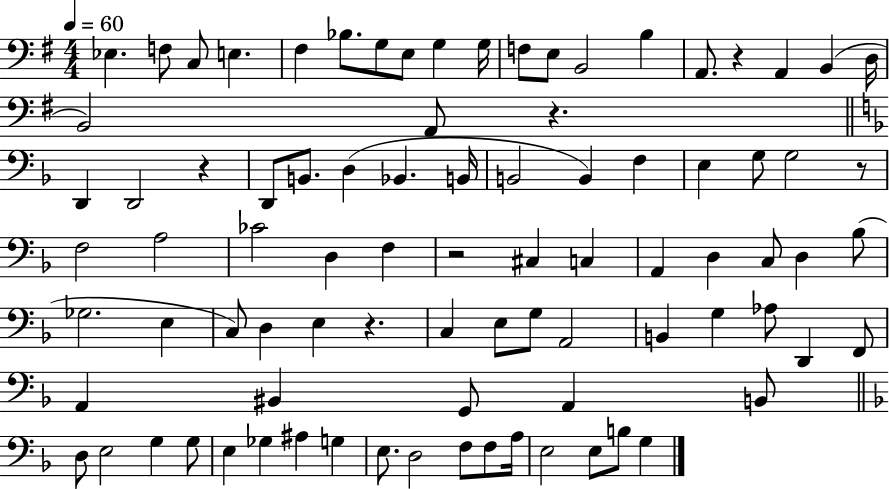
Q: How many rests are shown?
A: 6